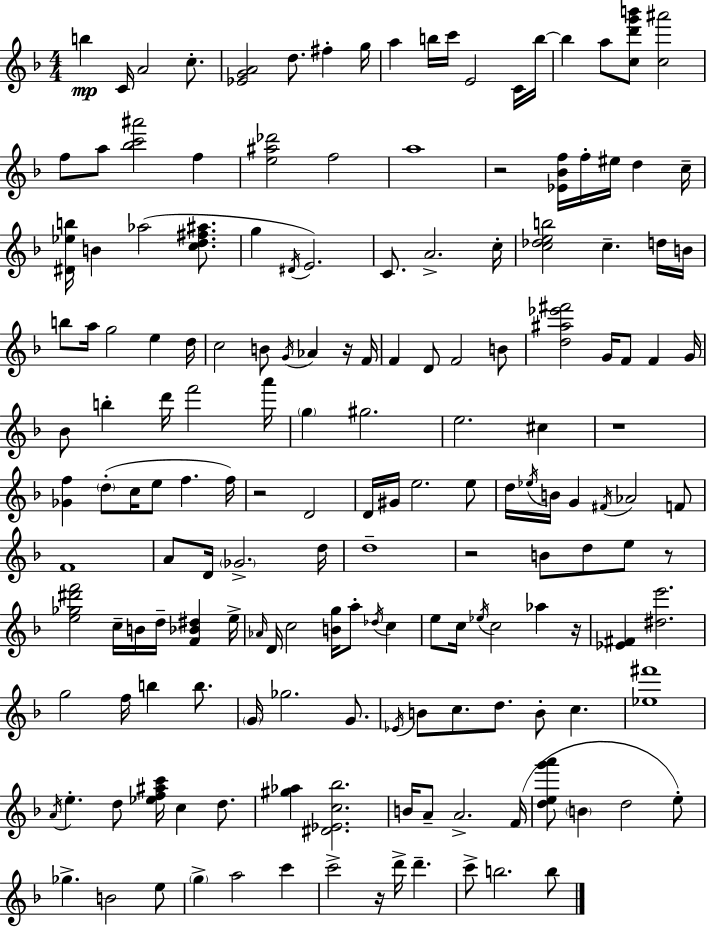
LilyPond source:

{
  \clef treble
  \numericTimeSignature
  \time 4/4
  \key d \minor
  b''4\mp c'16 a'2 c''8.-. | <ees' g' a'>2 d''8. fis''4-. g''16 | a''4 b''16 c'''16 e'2 c'16 b''16~ | b''4 a''8 <c'' d''' g''' b'''>8 <c'' ais'''>2 | \break f''8 a''8 <bes'' c''' ais'''>2 f''4 | <e'' ais'' des'''>2 f''2 | a''1 | r2 <ees' bes' f''>16 f''16-. eis''16 d''4 c''16-- | \break <dis' ees'' b''>16 b'4 aes''2( <c'' d'' fis'' ais''>8. | g''4 \acciaccatura { dis'16 } e'2.) | c'8. a'2.-> c''16-. | <c'' des'' e'' b''>2 c''4.-- d''16 b'16 | \break b''8 a''16 g''2 e''4 d''16 | c''2 b'8 \acciaccatura { g'16 } aes'4 r16 f'16 | f'4 d'8 f'2 b'8 | <d'' ais'' ees''' fis'''>2 g'16 f'8 f'4 g'16 | \break bes'8 b''4-. d'''16 f'''2 a'''16 | \parenthesize g''4 gis''2. | e''2. cis''4 | r1 | \break <ges' f''>4 \parenthesize d''8-.( c''16 e''8 f''4. f''16) | r2 d'2 | d'16 gis'16 e''2. e''8 | d''16 \acciaccatura { ees''16 } b'16 g'4 \acciaccatura { fis'16 } aes'2 f'8 | \break f'1 | a'8 d'16 \parenthesize ges'2.-> d''16 | d''1-- | r2 b'8 d''8 e''8 r8 | \break <e'' ges'' dis''' f'''>2 c''16-- b'16 d''16-- <f' bes' dis''>4 e''16-> | \grace { aes'16 } d'16 c''2 <b' g''>16 a''8-. \acciaccatura { des''16 } c''4 | e''8 c''16 \acciaccatura { ees''16 } c''2 aes''4 r16 | <ees' fis'>4 <dis'' e'''>2. | \break g''2 f''16 b''4 b''8. | \parenthesize g'16 ges''2. g'8. | \acciaccatura { ees'16 } b'8 c''8. d''8. b'8-. c''4. | <ees'' fis'''>1 | \break \acciaccatura { a'16 } e''4.-. d''8 <ees'' f'' ais'' c'''>16 c''4 d''8. | <gis'' aes''>4 <dis' ees' c'' bes''>2. | b'16 a'8-- a'2.-> f'16( | <d'' e'' g''' a'''>8 \parenthesize b'4 d''2 e''8-.) | \break ges''4.-> b'2 e''8 | \parenthesize g''4-> a''2 c'''4 | c'''2-> r16 d'''16-> d'''4.-- | c'''8-> b''2. b''8 | \break \bar "|."
}